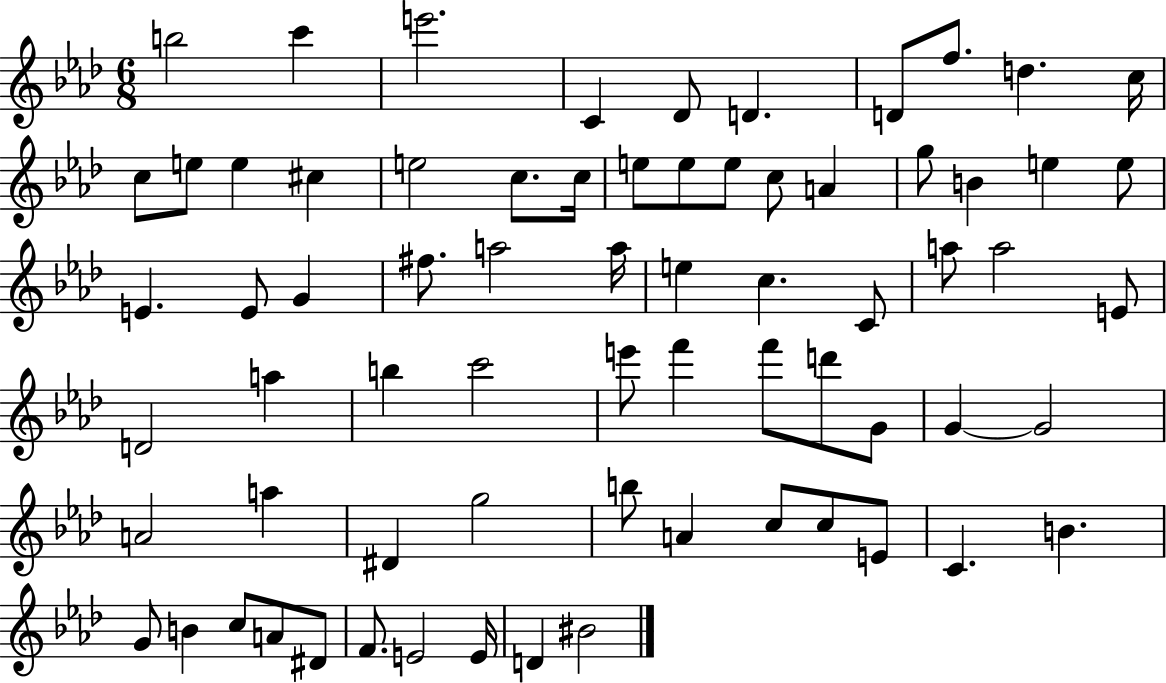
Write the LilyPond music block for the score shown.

{
  \clef treble
  \numericTimeSignature
  \time 6/8
  \key aes \major
  b''2 c'''4 | e'''2. | c'4 des'8 d'4. | d'8 f''8. d''4. c''16 | \break c''8 e''8 e''4 cis''4 | e''2 c''8. c''16 | e''8 e''8 e''8 c''8 a'4 | g''8 b'4 e''4 e''8 | \break e'4. e'8 g'4 | fis''8. a''2 a''16 | e''4 c''4. c'8 | a''8 a''2 e'8 | \break d'2 a''4 | b''4 c'''2 | e'''8 f'''4 f'''8 d'''8 g'8 | g'4~ g'2 | \break a'2 a''4 | dis'4 g''2 | b''8 a'4 c''8 c''8 e'8 | c'4. b'4. | \break g'8 b'4 c''8 a'8 dis'8 | f'8. e'2 e'16 | d'4 bis'2 | \bar "|."
}